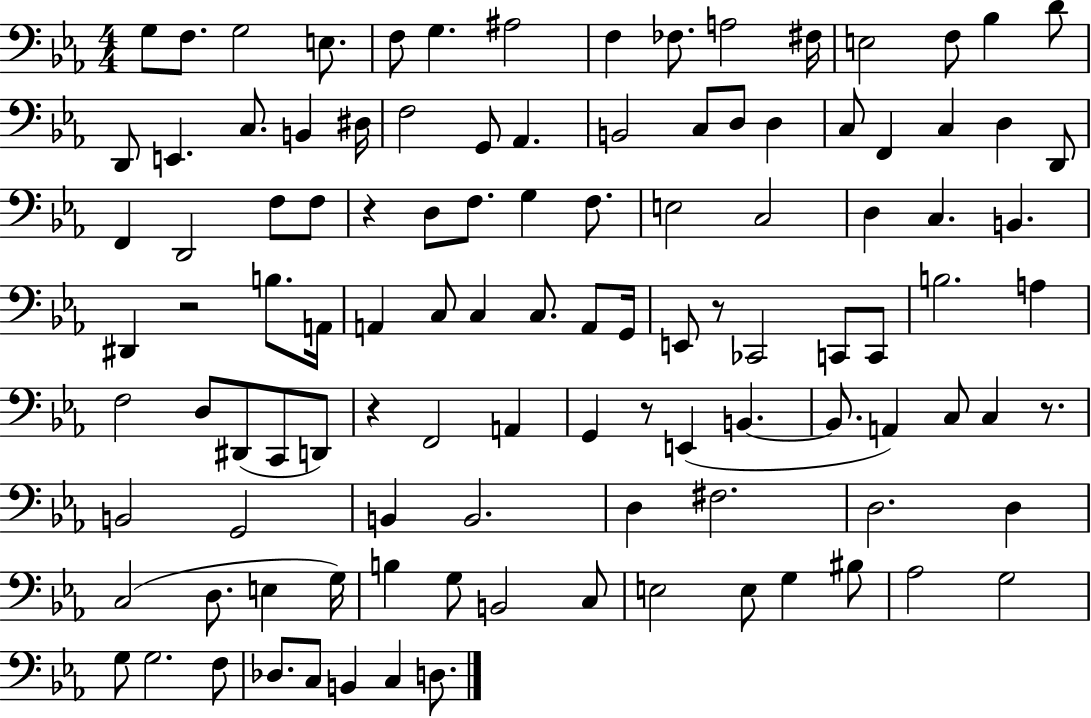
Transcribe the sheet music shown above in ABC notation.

X:1
T:
M:4/4
L:1/8
K:Eb clef=bass
G, F,3/2 G,4 =E,3/2 | F, G,3 ^A,4 | F,2 _F,3/2 =A,4 ^F,/2 | =E,4 F, B,2 D |
D,, =E,,3 C,3/2 =B,,2 ^D,/2 | F,4 G,, A,,3 | =B,,4 C, D, D,2 | C, F,,2 C,2 D,2 D,, |
F,,2 D,,4 F, F, | z2 D, F,3/2 G,2 F,3/2 | =E,4 C,4 | D,2 C,3 =B,,3 |
^D,,2 z4 =B,3/2 =A,,/2 | =A,,2 C, C,2 C,3/2 =A,, G,,/2 | =E,, z _C,,4 =C,, =C,, | =B,6 =A,2 |
F,4 D, (^D,, C,, =D,,) | z2 F,,4 =A,,2 | G,,2 z (=E,,2 =B,,3- | =B,,3/2 =A,,2) C, C,2 z3/2 |
=B,,4 G,,4 | =B,,2 =B,,6 | D,2 ^F,6 | D,6 D,2 |
(C,4 D,3/2 =E,2 G,/2) | =B,2 G, =B,,4 C, | =E,4 =E, G,2 ^B, | A,4 G,4 |
G, G,6 F, | _D,3/2 C, =B,,2 C,2 =D,3/2 |]